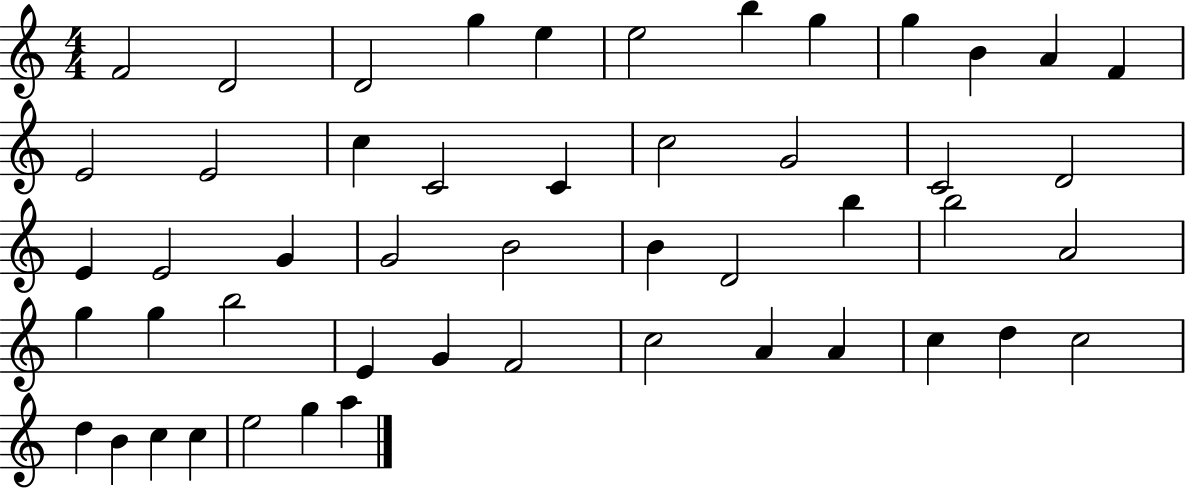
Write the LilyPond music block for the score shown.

{
  \clef treble
  \numericTimeSignature
  \time 4/4
  \key c \major
  f'2 d'2 | d'2 g''4 e''4 | e''2 b''4 g''4 | g''4 b'4 a'4 f'4 | \break e'2 e'2 | c''4 c'2 c'4 | c''2 g'2 | c'2 d'2 | \break e'4 e'2 g'4 | g'2 b'2 | b'4 d'2 b''4 | b''2 a'2 | \break g''4 g''4 b''2 | e'4 g'4 f'2 | c''2 a'4 a'4 | c''4 d''4 c''2 | \break d''4 b'4 c''4 c''4 | e''2 g''4 a''4 | \bar "|."
}